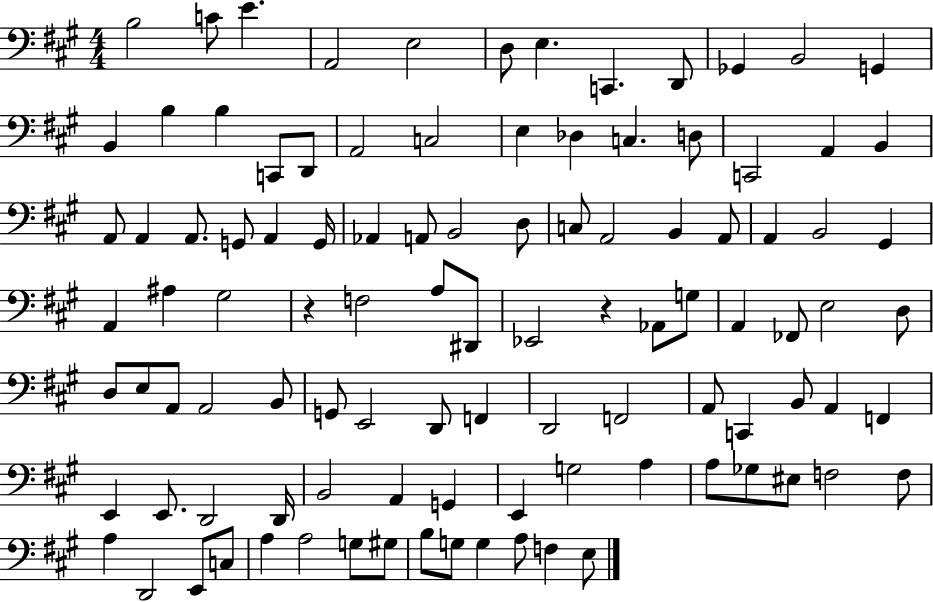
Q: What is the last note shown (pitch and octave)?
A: E3